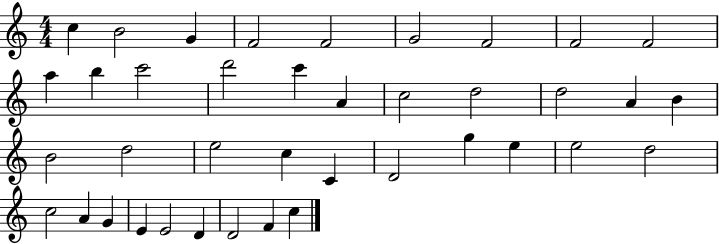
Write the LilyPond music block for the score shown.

{
  \clef treble
  \numericTimeSignature
  \time 4/4
  \key c \major
  c''4 b'2 g'4 | f'2 f'2 | g'2 f'2 | f'2 f'2 | \break a''4 b''4 c'''2 | d'''2 c'''4 a'4 | c''2 d''2 | d''2 a'4 b'4 | \break b'2 d''2 | e''2 c''4 c'4 | d'2 g''4 e''4 | e''2 d''2 | \break c''2 a'4 g'4 | e'4 e'2 d'4 | d'2 f'4 c''4 | \bar "|."
}